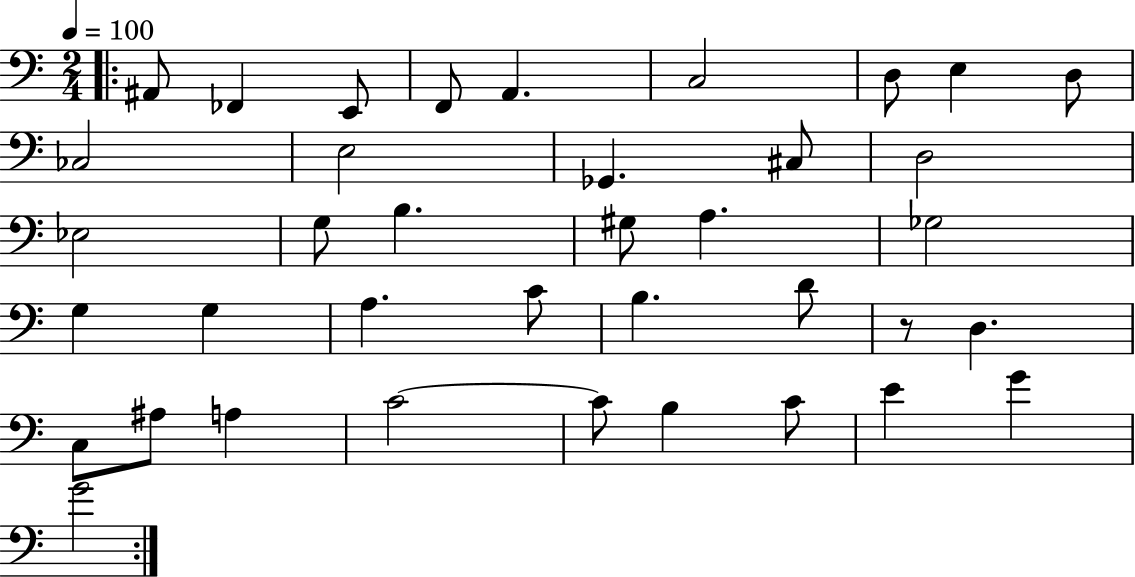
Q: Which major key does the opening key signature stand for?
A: C major